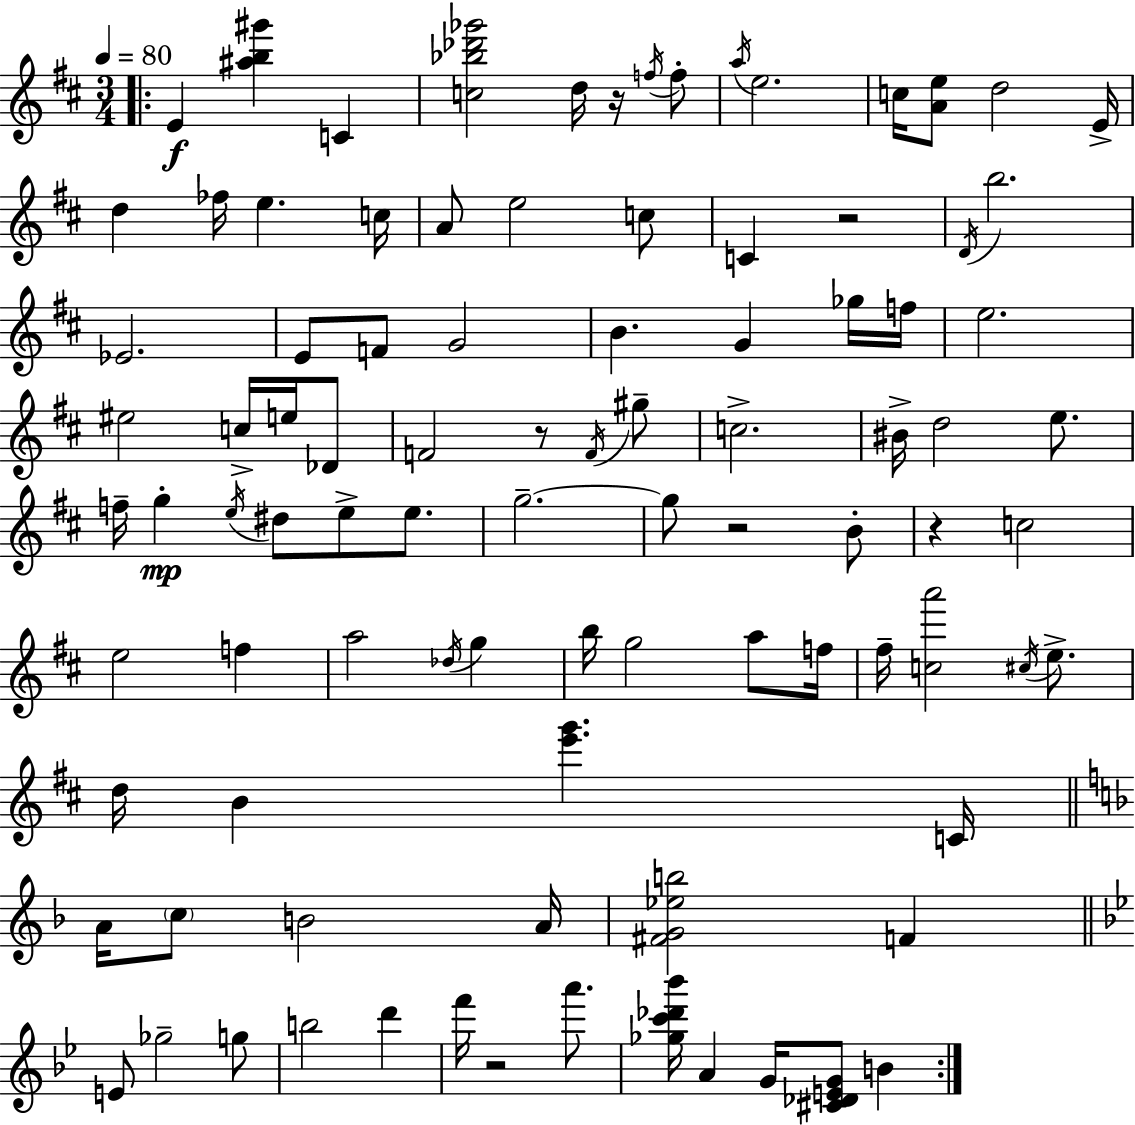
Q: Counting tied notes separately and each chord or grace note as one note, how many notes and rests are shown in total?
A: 94